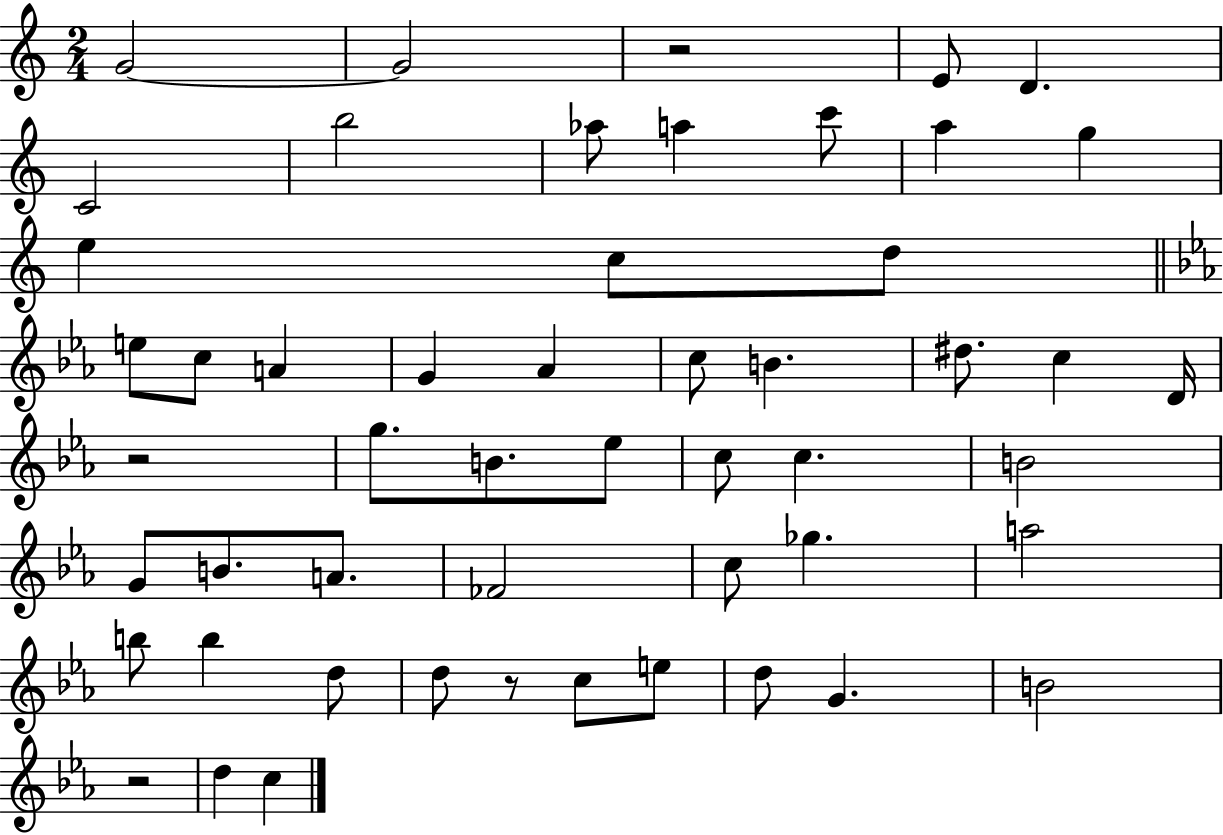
X:1
T:
M:2/4
L:1/8
K:C
G4- | G4 | z4 | E D3 |
C4 | b4 | _a =a2 c' | a2 g2 |
e2 c d ||
K:Cm
=e c =A2 | G2 A2 | c =B3 | ^d3/2 c2 =D/2 |
z4 | g3/2 =B3/2 e | c c3 | =B4 |
G =B3/2 =A3/2 | _F4 | c _g3 | =a4 |
=b =b2 d | d z c =e | d G3 | =B4 |
z4 | d2 c2 |]